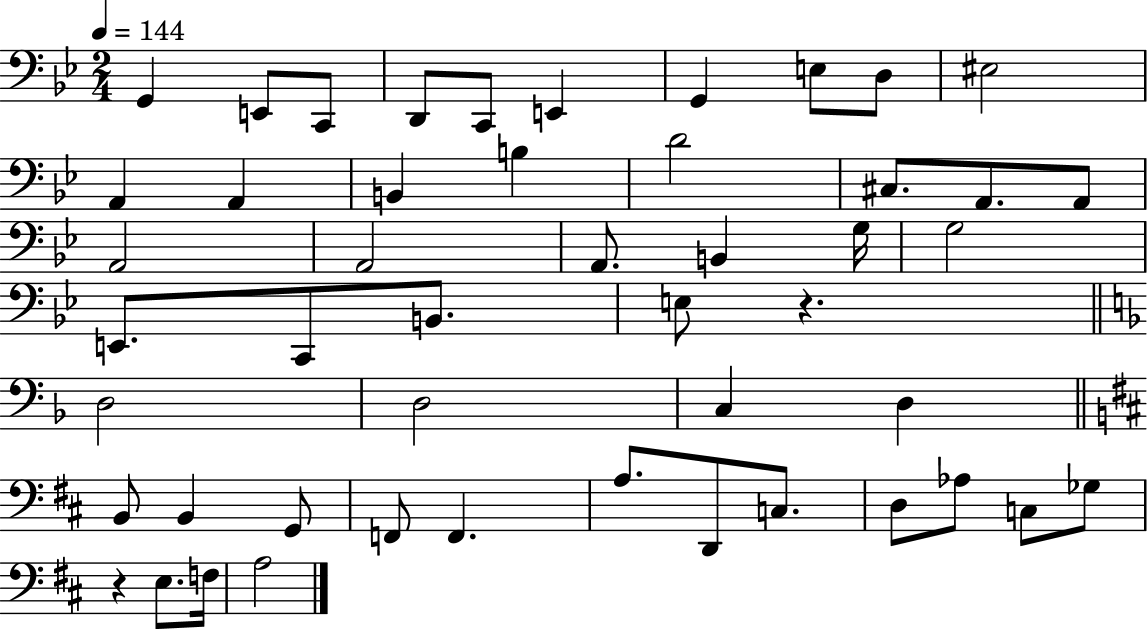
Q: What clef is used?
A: bass